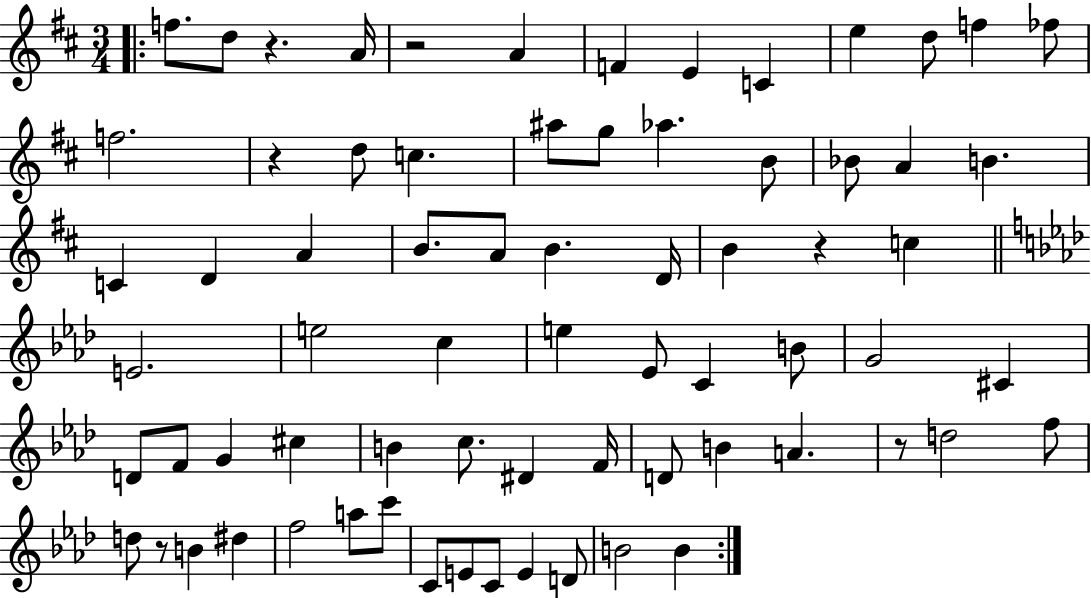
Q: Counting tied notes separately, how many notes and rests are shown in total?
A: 71